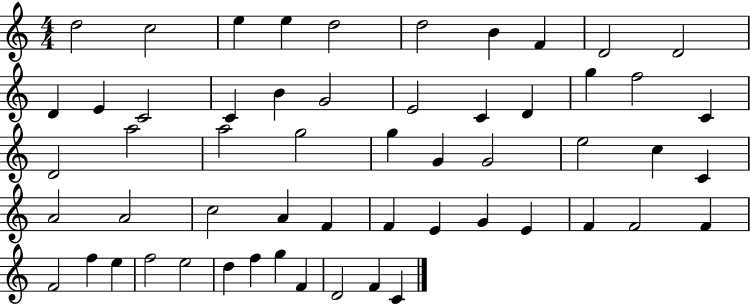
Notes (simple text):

D5/h C5/h E5/q E5/q D5/h D5/h B4/q F4/q D4/h D4/h D4/q E4/q C4/h C4/q B4/q G4/h E4/h C4/q D4/q G5/q F5/h C4/q D4/h A5/h A5/h G5/h G5/q G4/q G4/h E5/h C5/q C4/q A4/h A4/h C5/h A4/q F4/q F4/q E4/q G4/q E4/q F4/q F4/h F4/q F4/h F5/q E5/q F5/h E5/h D5/q F5/q G5/q F4/q D4/h F4/q C4/q